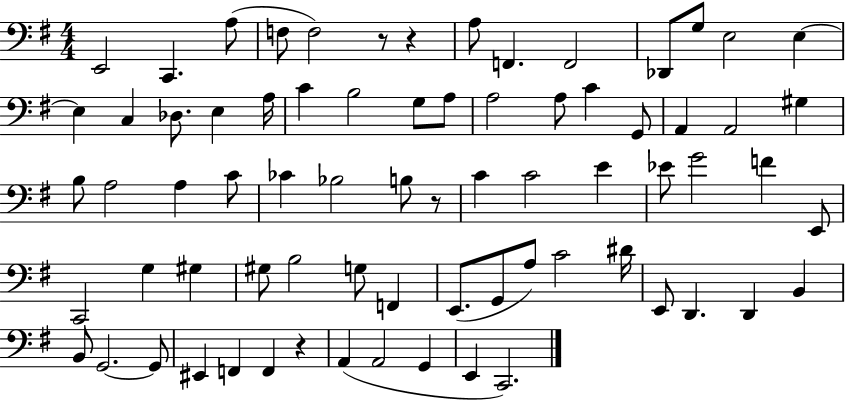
X:1
T:
M:4/4
L:1/8
K:G clef=bass
E,,4 C,,3 (A, | =F, =F,4) z z2 | A, =F,,3 =F,,4 | _D,, G, E,4 E,2- |
E,2 C,2 _D,3/2 E,2 A,/2 | C2 B,4 G, A, | A,4 A, C2 G,, | A,,2 A,,4 ^G,2 |
B, A,4 A,2 C | _C2 _B,4 =B, z | C2 C4 E2 | _E G4 =F2 =E,, |
C,,4 G,2 ^G,2 | ^G, B,4 =G, =F,,2 | (E,,3/2 G,, A,) C4 ^D/2 | E,, D,,3 D,,2 B,,2 |
B,, G,,6- G,, | ^E,,2 =F,,2 =F,,2 z2 | (A,,2 A,,4 G,,2 | E,,2 C,,6) |]